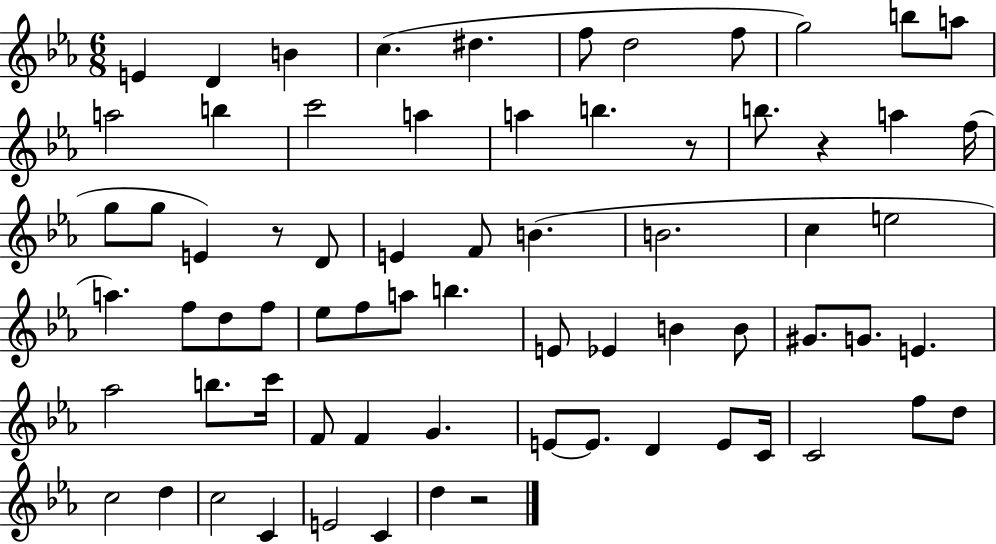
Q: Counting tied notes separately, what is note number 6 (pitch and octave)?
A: F5